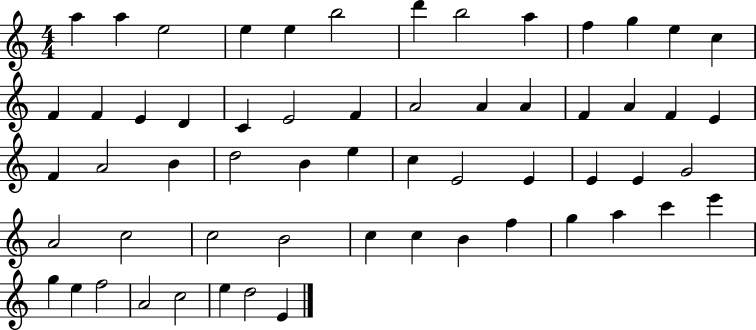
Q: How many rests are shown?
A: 0